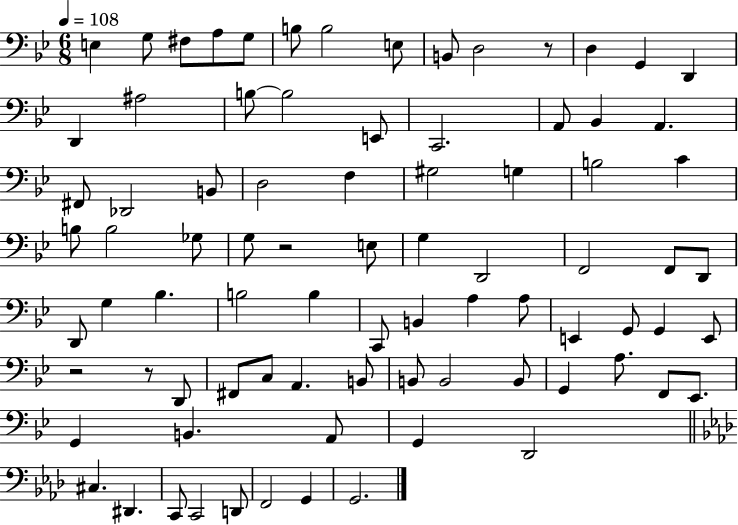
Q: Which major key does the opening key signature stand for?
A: Bb major